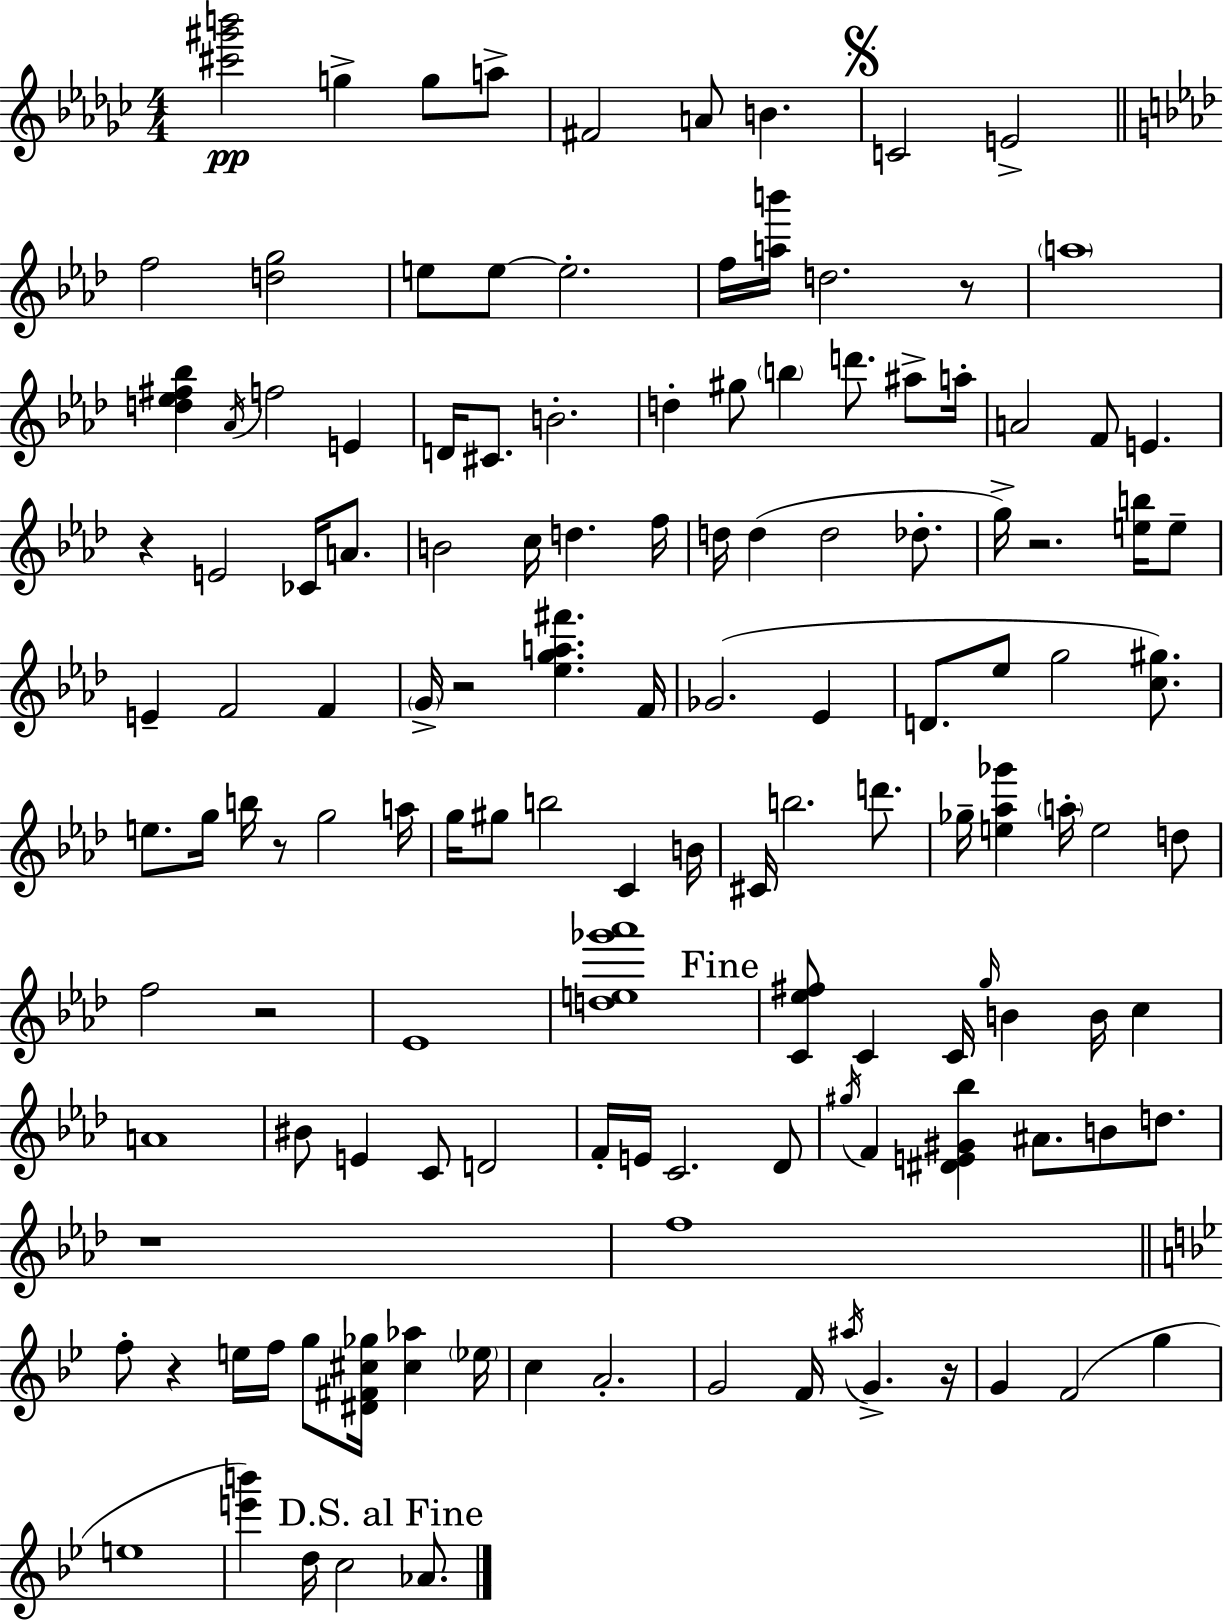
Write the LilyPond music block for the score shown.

{
  \clef treble
  \numericTimeSignature
  \time 4/4
  \key ees \minor
  <cis''' gis''' b'''>2\pp g''4-> g''8 a''8-> | fis'2 a'8 b'4. | \mark \markup { \musicglyph "scripts.segno" } c'2 e'2-> | \bar "||" \break \key aes \major f''2 <d'' g''>2 | e''8 e''8~ e''2.-. | f''16 <a'' b'''>16 d''2. r8 | \parenthesize a''1 | \break <d'' ees'' fis'' bes''>4 \acciaccatura { aes'16 } f''2 e'4 | d'16 cis'8. b'2.-. | d''4-. gis''8 \parenthesize b''4 d'''8. ais''8-> a''16-. | a'2 f'8 e'4. | \break r4 e'2 ces'16 a'8. | b'2 c''16 d''4. f''16 | d''16 d''4( d''2 des''8.-. | g''16->) r2. <e'' b''>16 e''8-- | \break e'4-- f'2 f'4 | \parenthesize g'16-> r2 <ees'' g'' a'' fis'''>4. f'16 | ges'2.( ees'4 | d'8. ees''8 g''2 <c'' gis''>8.) | \break e''8. g''16 b''16 r8 g''2 a''16 | g''16 gis''8 b''2 c'4 b'16 | cis'16 b''2. d'''8. | ges''16-- <e'' aes'' ges'''>4 \parenthesize a''16-. e''2 d''8 | \break f''2 r2 | ees'1 | <d'' e'' ges''' aes'''>1 | \once \override Score.RehearsalMark.break-visibility = #begin-of-line-invisible \once \override Score.RehearsalMark.self-alignment-X = #RIGHT \mark "Fine" <c' ees'' fis''>8 c'4 c'16 \grace { g''16 } b'4 b'16 c''4 | \break a'1 | bis'8 e'4 c'8 d'2 | f'16-. e'16 c'2. des'8 | \acciaccatura { gis''16 } f'4 <dis' e' gis' bes''>4 ais'8. b'8 d''8. | \break r1 | f''1 | \bar "||" \break \key bes \major f''8-. r4 e''16 f''16 g''8 <dis' fis' cis'' ges''>16 <cis'' aes''>4 \parenthesize ees''16 | c''4 a'2.-. | g'2 f'16 \acciaccatura { ais''16 } g'4.-> r16 | g'4 f'2( g''4 | \break e''1 | <e''' b'''>4) d''16 c''2 aes'8. | \once \override Score.RehearsalMark.break-visibility = #begin-of-line-invisible \once \override Score.RehearsalMark.self-alignment-X = #RIGHT \mark "D.S. al Fine" \bar "|."
}